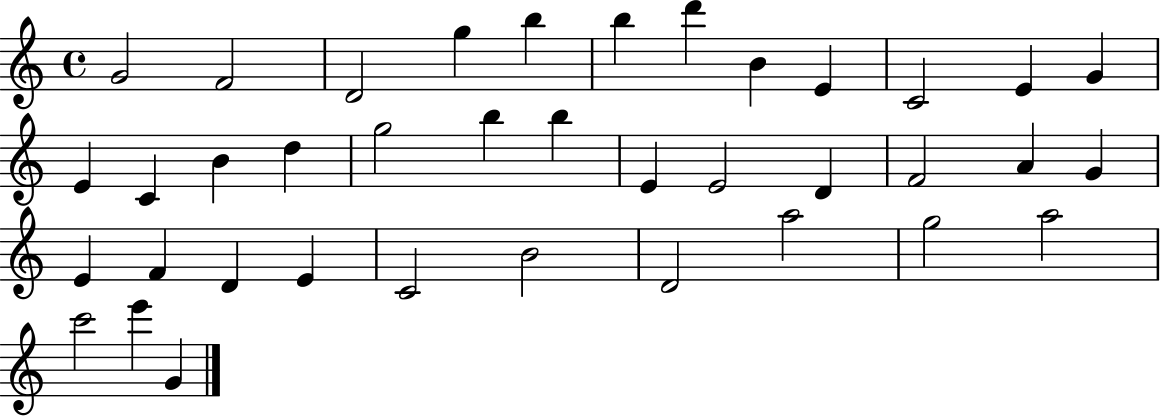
G4/h F4/h D4/h G5/q B5/q B5/q D6/q B4/q E4/q C4/h E4/q G4/q E4/q C4/q B4/q D5/q G5/h B5/q B5/q E4/q E4/h D4/q F4/h A4/q G4/q E4/q F4/q D4/q E4/q C4/h B4/h D4/h A5/h G5/h A5/h C6/h E6/q G4/q